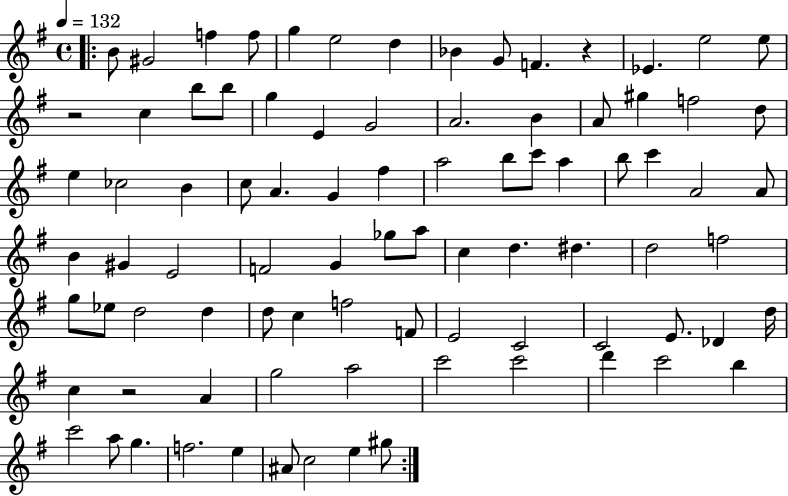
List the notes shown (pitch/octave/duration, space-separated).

B4/e G#4/h F5/q F5/e G5/q E5/h D5/q Bb4/q G4/e F4/q. R/q Eb4/q. E5/h E5/e R/h C5/q B5/e B5/e G5/q E4/q G4/h A4/h. B4/q A4/e G#5/q F5/h D5/e E5/q Cb5/h B4/q C5/e A4/q. G4/q F#5/q A5/h B5/e C6/e A5/q B5/e C6/q A4/h A4/e B4/q G#4/q E4/h F4/h G4/q Gb5/e A5/e C5/q D5/q. D#5/q. D5/h F5/h G5/e Eb5/e D5/h D5/q D5/e C5/q F5/h F4/e E4/h C4/h C4/h E4/e. Db4/q D5/s C5/q R/h A4/q G5/h A5/h C6/h C6/h D6/q C6/h B5/q C6/h A5/e G5/q. F5/h. E5/q A#4/e C5/h E5/q G#5/e